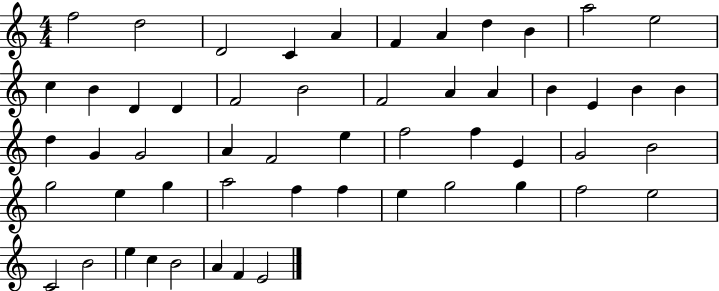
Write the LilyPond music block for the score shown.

{
  \clef treble
  \numericTimeSignature
  \time 4/4
  \key c \major
  f''2 d''2 | d'2 c'4 a'4 | f'4 a'4 d''4 b'4 | a''2 e''2 | \break c''4 b'4 d'4 d'4 | f'2 b'2 | f'2 a'4 a'4 | b'4 e'4 b'4 b'4 | \break d''4 g'4 g'2 | a'4 f'2 e''4 | f''2 f''4 e'4 | g'2 b'2 | \break g''2 e''4 g''4 | a''2 f''4 f''4 | e''4 g''2 g''4 | f''2 e''2 | \break c'2 b'2 | e''4 c''4 b'2 | a'4 f'4 e'2 | \bar "|."
}